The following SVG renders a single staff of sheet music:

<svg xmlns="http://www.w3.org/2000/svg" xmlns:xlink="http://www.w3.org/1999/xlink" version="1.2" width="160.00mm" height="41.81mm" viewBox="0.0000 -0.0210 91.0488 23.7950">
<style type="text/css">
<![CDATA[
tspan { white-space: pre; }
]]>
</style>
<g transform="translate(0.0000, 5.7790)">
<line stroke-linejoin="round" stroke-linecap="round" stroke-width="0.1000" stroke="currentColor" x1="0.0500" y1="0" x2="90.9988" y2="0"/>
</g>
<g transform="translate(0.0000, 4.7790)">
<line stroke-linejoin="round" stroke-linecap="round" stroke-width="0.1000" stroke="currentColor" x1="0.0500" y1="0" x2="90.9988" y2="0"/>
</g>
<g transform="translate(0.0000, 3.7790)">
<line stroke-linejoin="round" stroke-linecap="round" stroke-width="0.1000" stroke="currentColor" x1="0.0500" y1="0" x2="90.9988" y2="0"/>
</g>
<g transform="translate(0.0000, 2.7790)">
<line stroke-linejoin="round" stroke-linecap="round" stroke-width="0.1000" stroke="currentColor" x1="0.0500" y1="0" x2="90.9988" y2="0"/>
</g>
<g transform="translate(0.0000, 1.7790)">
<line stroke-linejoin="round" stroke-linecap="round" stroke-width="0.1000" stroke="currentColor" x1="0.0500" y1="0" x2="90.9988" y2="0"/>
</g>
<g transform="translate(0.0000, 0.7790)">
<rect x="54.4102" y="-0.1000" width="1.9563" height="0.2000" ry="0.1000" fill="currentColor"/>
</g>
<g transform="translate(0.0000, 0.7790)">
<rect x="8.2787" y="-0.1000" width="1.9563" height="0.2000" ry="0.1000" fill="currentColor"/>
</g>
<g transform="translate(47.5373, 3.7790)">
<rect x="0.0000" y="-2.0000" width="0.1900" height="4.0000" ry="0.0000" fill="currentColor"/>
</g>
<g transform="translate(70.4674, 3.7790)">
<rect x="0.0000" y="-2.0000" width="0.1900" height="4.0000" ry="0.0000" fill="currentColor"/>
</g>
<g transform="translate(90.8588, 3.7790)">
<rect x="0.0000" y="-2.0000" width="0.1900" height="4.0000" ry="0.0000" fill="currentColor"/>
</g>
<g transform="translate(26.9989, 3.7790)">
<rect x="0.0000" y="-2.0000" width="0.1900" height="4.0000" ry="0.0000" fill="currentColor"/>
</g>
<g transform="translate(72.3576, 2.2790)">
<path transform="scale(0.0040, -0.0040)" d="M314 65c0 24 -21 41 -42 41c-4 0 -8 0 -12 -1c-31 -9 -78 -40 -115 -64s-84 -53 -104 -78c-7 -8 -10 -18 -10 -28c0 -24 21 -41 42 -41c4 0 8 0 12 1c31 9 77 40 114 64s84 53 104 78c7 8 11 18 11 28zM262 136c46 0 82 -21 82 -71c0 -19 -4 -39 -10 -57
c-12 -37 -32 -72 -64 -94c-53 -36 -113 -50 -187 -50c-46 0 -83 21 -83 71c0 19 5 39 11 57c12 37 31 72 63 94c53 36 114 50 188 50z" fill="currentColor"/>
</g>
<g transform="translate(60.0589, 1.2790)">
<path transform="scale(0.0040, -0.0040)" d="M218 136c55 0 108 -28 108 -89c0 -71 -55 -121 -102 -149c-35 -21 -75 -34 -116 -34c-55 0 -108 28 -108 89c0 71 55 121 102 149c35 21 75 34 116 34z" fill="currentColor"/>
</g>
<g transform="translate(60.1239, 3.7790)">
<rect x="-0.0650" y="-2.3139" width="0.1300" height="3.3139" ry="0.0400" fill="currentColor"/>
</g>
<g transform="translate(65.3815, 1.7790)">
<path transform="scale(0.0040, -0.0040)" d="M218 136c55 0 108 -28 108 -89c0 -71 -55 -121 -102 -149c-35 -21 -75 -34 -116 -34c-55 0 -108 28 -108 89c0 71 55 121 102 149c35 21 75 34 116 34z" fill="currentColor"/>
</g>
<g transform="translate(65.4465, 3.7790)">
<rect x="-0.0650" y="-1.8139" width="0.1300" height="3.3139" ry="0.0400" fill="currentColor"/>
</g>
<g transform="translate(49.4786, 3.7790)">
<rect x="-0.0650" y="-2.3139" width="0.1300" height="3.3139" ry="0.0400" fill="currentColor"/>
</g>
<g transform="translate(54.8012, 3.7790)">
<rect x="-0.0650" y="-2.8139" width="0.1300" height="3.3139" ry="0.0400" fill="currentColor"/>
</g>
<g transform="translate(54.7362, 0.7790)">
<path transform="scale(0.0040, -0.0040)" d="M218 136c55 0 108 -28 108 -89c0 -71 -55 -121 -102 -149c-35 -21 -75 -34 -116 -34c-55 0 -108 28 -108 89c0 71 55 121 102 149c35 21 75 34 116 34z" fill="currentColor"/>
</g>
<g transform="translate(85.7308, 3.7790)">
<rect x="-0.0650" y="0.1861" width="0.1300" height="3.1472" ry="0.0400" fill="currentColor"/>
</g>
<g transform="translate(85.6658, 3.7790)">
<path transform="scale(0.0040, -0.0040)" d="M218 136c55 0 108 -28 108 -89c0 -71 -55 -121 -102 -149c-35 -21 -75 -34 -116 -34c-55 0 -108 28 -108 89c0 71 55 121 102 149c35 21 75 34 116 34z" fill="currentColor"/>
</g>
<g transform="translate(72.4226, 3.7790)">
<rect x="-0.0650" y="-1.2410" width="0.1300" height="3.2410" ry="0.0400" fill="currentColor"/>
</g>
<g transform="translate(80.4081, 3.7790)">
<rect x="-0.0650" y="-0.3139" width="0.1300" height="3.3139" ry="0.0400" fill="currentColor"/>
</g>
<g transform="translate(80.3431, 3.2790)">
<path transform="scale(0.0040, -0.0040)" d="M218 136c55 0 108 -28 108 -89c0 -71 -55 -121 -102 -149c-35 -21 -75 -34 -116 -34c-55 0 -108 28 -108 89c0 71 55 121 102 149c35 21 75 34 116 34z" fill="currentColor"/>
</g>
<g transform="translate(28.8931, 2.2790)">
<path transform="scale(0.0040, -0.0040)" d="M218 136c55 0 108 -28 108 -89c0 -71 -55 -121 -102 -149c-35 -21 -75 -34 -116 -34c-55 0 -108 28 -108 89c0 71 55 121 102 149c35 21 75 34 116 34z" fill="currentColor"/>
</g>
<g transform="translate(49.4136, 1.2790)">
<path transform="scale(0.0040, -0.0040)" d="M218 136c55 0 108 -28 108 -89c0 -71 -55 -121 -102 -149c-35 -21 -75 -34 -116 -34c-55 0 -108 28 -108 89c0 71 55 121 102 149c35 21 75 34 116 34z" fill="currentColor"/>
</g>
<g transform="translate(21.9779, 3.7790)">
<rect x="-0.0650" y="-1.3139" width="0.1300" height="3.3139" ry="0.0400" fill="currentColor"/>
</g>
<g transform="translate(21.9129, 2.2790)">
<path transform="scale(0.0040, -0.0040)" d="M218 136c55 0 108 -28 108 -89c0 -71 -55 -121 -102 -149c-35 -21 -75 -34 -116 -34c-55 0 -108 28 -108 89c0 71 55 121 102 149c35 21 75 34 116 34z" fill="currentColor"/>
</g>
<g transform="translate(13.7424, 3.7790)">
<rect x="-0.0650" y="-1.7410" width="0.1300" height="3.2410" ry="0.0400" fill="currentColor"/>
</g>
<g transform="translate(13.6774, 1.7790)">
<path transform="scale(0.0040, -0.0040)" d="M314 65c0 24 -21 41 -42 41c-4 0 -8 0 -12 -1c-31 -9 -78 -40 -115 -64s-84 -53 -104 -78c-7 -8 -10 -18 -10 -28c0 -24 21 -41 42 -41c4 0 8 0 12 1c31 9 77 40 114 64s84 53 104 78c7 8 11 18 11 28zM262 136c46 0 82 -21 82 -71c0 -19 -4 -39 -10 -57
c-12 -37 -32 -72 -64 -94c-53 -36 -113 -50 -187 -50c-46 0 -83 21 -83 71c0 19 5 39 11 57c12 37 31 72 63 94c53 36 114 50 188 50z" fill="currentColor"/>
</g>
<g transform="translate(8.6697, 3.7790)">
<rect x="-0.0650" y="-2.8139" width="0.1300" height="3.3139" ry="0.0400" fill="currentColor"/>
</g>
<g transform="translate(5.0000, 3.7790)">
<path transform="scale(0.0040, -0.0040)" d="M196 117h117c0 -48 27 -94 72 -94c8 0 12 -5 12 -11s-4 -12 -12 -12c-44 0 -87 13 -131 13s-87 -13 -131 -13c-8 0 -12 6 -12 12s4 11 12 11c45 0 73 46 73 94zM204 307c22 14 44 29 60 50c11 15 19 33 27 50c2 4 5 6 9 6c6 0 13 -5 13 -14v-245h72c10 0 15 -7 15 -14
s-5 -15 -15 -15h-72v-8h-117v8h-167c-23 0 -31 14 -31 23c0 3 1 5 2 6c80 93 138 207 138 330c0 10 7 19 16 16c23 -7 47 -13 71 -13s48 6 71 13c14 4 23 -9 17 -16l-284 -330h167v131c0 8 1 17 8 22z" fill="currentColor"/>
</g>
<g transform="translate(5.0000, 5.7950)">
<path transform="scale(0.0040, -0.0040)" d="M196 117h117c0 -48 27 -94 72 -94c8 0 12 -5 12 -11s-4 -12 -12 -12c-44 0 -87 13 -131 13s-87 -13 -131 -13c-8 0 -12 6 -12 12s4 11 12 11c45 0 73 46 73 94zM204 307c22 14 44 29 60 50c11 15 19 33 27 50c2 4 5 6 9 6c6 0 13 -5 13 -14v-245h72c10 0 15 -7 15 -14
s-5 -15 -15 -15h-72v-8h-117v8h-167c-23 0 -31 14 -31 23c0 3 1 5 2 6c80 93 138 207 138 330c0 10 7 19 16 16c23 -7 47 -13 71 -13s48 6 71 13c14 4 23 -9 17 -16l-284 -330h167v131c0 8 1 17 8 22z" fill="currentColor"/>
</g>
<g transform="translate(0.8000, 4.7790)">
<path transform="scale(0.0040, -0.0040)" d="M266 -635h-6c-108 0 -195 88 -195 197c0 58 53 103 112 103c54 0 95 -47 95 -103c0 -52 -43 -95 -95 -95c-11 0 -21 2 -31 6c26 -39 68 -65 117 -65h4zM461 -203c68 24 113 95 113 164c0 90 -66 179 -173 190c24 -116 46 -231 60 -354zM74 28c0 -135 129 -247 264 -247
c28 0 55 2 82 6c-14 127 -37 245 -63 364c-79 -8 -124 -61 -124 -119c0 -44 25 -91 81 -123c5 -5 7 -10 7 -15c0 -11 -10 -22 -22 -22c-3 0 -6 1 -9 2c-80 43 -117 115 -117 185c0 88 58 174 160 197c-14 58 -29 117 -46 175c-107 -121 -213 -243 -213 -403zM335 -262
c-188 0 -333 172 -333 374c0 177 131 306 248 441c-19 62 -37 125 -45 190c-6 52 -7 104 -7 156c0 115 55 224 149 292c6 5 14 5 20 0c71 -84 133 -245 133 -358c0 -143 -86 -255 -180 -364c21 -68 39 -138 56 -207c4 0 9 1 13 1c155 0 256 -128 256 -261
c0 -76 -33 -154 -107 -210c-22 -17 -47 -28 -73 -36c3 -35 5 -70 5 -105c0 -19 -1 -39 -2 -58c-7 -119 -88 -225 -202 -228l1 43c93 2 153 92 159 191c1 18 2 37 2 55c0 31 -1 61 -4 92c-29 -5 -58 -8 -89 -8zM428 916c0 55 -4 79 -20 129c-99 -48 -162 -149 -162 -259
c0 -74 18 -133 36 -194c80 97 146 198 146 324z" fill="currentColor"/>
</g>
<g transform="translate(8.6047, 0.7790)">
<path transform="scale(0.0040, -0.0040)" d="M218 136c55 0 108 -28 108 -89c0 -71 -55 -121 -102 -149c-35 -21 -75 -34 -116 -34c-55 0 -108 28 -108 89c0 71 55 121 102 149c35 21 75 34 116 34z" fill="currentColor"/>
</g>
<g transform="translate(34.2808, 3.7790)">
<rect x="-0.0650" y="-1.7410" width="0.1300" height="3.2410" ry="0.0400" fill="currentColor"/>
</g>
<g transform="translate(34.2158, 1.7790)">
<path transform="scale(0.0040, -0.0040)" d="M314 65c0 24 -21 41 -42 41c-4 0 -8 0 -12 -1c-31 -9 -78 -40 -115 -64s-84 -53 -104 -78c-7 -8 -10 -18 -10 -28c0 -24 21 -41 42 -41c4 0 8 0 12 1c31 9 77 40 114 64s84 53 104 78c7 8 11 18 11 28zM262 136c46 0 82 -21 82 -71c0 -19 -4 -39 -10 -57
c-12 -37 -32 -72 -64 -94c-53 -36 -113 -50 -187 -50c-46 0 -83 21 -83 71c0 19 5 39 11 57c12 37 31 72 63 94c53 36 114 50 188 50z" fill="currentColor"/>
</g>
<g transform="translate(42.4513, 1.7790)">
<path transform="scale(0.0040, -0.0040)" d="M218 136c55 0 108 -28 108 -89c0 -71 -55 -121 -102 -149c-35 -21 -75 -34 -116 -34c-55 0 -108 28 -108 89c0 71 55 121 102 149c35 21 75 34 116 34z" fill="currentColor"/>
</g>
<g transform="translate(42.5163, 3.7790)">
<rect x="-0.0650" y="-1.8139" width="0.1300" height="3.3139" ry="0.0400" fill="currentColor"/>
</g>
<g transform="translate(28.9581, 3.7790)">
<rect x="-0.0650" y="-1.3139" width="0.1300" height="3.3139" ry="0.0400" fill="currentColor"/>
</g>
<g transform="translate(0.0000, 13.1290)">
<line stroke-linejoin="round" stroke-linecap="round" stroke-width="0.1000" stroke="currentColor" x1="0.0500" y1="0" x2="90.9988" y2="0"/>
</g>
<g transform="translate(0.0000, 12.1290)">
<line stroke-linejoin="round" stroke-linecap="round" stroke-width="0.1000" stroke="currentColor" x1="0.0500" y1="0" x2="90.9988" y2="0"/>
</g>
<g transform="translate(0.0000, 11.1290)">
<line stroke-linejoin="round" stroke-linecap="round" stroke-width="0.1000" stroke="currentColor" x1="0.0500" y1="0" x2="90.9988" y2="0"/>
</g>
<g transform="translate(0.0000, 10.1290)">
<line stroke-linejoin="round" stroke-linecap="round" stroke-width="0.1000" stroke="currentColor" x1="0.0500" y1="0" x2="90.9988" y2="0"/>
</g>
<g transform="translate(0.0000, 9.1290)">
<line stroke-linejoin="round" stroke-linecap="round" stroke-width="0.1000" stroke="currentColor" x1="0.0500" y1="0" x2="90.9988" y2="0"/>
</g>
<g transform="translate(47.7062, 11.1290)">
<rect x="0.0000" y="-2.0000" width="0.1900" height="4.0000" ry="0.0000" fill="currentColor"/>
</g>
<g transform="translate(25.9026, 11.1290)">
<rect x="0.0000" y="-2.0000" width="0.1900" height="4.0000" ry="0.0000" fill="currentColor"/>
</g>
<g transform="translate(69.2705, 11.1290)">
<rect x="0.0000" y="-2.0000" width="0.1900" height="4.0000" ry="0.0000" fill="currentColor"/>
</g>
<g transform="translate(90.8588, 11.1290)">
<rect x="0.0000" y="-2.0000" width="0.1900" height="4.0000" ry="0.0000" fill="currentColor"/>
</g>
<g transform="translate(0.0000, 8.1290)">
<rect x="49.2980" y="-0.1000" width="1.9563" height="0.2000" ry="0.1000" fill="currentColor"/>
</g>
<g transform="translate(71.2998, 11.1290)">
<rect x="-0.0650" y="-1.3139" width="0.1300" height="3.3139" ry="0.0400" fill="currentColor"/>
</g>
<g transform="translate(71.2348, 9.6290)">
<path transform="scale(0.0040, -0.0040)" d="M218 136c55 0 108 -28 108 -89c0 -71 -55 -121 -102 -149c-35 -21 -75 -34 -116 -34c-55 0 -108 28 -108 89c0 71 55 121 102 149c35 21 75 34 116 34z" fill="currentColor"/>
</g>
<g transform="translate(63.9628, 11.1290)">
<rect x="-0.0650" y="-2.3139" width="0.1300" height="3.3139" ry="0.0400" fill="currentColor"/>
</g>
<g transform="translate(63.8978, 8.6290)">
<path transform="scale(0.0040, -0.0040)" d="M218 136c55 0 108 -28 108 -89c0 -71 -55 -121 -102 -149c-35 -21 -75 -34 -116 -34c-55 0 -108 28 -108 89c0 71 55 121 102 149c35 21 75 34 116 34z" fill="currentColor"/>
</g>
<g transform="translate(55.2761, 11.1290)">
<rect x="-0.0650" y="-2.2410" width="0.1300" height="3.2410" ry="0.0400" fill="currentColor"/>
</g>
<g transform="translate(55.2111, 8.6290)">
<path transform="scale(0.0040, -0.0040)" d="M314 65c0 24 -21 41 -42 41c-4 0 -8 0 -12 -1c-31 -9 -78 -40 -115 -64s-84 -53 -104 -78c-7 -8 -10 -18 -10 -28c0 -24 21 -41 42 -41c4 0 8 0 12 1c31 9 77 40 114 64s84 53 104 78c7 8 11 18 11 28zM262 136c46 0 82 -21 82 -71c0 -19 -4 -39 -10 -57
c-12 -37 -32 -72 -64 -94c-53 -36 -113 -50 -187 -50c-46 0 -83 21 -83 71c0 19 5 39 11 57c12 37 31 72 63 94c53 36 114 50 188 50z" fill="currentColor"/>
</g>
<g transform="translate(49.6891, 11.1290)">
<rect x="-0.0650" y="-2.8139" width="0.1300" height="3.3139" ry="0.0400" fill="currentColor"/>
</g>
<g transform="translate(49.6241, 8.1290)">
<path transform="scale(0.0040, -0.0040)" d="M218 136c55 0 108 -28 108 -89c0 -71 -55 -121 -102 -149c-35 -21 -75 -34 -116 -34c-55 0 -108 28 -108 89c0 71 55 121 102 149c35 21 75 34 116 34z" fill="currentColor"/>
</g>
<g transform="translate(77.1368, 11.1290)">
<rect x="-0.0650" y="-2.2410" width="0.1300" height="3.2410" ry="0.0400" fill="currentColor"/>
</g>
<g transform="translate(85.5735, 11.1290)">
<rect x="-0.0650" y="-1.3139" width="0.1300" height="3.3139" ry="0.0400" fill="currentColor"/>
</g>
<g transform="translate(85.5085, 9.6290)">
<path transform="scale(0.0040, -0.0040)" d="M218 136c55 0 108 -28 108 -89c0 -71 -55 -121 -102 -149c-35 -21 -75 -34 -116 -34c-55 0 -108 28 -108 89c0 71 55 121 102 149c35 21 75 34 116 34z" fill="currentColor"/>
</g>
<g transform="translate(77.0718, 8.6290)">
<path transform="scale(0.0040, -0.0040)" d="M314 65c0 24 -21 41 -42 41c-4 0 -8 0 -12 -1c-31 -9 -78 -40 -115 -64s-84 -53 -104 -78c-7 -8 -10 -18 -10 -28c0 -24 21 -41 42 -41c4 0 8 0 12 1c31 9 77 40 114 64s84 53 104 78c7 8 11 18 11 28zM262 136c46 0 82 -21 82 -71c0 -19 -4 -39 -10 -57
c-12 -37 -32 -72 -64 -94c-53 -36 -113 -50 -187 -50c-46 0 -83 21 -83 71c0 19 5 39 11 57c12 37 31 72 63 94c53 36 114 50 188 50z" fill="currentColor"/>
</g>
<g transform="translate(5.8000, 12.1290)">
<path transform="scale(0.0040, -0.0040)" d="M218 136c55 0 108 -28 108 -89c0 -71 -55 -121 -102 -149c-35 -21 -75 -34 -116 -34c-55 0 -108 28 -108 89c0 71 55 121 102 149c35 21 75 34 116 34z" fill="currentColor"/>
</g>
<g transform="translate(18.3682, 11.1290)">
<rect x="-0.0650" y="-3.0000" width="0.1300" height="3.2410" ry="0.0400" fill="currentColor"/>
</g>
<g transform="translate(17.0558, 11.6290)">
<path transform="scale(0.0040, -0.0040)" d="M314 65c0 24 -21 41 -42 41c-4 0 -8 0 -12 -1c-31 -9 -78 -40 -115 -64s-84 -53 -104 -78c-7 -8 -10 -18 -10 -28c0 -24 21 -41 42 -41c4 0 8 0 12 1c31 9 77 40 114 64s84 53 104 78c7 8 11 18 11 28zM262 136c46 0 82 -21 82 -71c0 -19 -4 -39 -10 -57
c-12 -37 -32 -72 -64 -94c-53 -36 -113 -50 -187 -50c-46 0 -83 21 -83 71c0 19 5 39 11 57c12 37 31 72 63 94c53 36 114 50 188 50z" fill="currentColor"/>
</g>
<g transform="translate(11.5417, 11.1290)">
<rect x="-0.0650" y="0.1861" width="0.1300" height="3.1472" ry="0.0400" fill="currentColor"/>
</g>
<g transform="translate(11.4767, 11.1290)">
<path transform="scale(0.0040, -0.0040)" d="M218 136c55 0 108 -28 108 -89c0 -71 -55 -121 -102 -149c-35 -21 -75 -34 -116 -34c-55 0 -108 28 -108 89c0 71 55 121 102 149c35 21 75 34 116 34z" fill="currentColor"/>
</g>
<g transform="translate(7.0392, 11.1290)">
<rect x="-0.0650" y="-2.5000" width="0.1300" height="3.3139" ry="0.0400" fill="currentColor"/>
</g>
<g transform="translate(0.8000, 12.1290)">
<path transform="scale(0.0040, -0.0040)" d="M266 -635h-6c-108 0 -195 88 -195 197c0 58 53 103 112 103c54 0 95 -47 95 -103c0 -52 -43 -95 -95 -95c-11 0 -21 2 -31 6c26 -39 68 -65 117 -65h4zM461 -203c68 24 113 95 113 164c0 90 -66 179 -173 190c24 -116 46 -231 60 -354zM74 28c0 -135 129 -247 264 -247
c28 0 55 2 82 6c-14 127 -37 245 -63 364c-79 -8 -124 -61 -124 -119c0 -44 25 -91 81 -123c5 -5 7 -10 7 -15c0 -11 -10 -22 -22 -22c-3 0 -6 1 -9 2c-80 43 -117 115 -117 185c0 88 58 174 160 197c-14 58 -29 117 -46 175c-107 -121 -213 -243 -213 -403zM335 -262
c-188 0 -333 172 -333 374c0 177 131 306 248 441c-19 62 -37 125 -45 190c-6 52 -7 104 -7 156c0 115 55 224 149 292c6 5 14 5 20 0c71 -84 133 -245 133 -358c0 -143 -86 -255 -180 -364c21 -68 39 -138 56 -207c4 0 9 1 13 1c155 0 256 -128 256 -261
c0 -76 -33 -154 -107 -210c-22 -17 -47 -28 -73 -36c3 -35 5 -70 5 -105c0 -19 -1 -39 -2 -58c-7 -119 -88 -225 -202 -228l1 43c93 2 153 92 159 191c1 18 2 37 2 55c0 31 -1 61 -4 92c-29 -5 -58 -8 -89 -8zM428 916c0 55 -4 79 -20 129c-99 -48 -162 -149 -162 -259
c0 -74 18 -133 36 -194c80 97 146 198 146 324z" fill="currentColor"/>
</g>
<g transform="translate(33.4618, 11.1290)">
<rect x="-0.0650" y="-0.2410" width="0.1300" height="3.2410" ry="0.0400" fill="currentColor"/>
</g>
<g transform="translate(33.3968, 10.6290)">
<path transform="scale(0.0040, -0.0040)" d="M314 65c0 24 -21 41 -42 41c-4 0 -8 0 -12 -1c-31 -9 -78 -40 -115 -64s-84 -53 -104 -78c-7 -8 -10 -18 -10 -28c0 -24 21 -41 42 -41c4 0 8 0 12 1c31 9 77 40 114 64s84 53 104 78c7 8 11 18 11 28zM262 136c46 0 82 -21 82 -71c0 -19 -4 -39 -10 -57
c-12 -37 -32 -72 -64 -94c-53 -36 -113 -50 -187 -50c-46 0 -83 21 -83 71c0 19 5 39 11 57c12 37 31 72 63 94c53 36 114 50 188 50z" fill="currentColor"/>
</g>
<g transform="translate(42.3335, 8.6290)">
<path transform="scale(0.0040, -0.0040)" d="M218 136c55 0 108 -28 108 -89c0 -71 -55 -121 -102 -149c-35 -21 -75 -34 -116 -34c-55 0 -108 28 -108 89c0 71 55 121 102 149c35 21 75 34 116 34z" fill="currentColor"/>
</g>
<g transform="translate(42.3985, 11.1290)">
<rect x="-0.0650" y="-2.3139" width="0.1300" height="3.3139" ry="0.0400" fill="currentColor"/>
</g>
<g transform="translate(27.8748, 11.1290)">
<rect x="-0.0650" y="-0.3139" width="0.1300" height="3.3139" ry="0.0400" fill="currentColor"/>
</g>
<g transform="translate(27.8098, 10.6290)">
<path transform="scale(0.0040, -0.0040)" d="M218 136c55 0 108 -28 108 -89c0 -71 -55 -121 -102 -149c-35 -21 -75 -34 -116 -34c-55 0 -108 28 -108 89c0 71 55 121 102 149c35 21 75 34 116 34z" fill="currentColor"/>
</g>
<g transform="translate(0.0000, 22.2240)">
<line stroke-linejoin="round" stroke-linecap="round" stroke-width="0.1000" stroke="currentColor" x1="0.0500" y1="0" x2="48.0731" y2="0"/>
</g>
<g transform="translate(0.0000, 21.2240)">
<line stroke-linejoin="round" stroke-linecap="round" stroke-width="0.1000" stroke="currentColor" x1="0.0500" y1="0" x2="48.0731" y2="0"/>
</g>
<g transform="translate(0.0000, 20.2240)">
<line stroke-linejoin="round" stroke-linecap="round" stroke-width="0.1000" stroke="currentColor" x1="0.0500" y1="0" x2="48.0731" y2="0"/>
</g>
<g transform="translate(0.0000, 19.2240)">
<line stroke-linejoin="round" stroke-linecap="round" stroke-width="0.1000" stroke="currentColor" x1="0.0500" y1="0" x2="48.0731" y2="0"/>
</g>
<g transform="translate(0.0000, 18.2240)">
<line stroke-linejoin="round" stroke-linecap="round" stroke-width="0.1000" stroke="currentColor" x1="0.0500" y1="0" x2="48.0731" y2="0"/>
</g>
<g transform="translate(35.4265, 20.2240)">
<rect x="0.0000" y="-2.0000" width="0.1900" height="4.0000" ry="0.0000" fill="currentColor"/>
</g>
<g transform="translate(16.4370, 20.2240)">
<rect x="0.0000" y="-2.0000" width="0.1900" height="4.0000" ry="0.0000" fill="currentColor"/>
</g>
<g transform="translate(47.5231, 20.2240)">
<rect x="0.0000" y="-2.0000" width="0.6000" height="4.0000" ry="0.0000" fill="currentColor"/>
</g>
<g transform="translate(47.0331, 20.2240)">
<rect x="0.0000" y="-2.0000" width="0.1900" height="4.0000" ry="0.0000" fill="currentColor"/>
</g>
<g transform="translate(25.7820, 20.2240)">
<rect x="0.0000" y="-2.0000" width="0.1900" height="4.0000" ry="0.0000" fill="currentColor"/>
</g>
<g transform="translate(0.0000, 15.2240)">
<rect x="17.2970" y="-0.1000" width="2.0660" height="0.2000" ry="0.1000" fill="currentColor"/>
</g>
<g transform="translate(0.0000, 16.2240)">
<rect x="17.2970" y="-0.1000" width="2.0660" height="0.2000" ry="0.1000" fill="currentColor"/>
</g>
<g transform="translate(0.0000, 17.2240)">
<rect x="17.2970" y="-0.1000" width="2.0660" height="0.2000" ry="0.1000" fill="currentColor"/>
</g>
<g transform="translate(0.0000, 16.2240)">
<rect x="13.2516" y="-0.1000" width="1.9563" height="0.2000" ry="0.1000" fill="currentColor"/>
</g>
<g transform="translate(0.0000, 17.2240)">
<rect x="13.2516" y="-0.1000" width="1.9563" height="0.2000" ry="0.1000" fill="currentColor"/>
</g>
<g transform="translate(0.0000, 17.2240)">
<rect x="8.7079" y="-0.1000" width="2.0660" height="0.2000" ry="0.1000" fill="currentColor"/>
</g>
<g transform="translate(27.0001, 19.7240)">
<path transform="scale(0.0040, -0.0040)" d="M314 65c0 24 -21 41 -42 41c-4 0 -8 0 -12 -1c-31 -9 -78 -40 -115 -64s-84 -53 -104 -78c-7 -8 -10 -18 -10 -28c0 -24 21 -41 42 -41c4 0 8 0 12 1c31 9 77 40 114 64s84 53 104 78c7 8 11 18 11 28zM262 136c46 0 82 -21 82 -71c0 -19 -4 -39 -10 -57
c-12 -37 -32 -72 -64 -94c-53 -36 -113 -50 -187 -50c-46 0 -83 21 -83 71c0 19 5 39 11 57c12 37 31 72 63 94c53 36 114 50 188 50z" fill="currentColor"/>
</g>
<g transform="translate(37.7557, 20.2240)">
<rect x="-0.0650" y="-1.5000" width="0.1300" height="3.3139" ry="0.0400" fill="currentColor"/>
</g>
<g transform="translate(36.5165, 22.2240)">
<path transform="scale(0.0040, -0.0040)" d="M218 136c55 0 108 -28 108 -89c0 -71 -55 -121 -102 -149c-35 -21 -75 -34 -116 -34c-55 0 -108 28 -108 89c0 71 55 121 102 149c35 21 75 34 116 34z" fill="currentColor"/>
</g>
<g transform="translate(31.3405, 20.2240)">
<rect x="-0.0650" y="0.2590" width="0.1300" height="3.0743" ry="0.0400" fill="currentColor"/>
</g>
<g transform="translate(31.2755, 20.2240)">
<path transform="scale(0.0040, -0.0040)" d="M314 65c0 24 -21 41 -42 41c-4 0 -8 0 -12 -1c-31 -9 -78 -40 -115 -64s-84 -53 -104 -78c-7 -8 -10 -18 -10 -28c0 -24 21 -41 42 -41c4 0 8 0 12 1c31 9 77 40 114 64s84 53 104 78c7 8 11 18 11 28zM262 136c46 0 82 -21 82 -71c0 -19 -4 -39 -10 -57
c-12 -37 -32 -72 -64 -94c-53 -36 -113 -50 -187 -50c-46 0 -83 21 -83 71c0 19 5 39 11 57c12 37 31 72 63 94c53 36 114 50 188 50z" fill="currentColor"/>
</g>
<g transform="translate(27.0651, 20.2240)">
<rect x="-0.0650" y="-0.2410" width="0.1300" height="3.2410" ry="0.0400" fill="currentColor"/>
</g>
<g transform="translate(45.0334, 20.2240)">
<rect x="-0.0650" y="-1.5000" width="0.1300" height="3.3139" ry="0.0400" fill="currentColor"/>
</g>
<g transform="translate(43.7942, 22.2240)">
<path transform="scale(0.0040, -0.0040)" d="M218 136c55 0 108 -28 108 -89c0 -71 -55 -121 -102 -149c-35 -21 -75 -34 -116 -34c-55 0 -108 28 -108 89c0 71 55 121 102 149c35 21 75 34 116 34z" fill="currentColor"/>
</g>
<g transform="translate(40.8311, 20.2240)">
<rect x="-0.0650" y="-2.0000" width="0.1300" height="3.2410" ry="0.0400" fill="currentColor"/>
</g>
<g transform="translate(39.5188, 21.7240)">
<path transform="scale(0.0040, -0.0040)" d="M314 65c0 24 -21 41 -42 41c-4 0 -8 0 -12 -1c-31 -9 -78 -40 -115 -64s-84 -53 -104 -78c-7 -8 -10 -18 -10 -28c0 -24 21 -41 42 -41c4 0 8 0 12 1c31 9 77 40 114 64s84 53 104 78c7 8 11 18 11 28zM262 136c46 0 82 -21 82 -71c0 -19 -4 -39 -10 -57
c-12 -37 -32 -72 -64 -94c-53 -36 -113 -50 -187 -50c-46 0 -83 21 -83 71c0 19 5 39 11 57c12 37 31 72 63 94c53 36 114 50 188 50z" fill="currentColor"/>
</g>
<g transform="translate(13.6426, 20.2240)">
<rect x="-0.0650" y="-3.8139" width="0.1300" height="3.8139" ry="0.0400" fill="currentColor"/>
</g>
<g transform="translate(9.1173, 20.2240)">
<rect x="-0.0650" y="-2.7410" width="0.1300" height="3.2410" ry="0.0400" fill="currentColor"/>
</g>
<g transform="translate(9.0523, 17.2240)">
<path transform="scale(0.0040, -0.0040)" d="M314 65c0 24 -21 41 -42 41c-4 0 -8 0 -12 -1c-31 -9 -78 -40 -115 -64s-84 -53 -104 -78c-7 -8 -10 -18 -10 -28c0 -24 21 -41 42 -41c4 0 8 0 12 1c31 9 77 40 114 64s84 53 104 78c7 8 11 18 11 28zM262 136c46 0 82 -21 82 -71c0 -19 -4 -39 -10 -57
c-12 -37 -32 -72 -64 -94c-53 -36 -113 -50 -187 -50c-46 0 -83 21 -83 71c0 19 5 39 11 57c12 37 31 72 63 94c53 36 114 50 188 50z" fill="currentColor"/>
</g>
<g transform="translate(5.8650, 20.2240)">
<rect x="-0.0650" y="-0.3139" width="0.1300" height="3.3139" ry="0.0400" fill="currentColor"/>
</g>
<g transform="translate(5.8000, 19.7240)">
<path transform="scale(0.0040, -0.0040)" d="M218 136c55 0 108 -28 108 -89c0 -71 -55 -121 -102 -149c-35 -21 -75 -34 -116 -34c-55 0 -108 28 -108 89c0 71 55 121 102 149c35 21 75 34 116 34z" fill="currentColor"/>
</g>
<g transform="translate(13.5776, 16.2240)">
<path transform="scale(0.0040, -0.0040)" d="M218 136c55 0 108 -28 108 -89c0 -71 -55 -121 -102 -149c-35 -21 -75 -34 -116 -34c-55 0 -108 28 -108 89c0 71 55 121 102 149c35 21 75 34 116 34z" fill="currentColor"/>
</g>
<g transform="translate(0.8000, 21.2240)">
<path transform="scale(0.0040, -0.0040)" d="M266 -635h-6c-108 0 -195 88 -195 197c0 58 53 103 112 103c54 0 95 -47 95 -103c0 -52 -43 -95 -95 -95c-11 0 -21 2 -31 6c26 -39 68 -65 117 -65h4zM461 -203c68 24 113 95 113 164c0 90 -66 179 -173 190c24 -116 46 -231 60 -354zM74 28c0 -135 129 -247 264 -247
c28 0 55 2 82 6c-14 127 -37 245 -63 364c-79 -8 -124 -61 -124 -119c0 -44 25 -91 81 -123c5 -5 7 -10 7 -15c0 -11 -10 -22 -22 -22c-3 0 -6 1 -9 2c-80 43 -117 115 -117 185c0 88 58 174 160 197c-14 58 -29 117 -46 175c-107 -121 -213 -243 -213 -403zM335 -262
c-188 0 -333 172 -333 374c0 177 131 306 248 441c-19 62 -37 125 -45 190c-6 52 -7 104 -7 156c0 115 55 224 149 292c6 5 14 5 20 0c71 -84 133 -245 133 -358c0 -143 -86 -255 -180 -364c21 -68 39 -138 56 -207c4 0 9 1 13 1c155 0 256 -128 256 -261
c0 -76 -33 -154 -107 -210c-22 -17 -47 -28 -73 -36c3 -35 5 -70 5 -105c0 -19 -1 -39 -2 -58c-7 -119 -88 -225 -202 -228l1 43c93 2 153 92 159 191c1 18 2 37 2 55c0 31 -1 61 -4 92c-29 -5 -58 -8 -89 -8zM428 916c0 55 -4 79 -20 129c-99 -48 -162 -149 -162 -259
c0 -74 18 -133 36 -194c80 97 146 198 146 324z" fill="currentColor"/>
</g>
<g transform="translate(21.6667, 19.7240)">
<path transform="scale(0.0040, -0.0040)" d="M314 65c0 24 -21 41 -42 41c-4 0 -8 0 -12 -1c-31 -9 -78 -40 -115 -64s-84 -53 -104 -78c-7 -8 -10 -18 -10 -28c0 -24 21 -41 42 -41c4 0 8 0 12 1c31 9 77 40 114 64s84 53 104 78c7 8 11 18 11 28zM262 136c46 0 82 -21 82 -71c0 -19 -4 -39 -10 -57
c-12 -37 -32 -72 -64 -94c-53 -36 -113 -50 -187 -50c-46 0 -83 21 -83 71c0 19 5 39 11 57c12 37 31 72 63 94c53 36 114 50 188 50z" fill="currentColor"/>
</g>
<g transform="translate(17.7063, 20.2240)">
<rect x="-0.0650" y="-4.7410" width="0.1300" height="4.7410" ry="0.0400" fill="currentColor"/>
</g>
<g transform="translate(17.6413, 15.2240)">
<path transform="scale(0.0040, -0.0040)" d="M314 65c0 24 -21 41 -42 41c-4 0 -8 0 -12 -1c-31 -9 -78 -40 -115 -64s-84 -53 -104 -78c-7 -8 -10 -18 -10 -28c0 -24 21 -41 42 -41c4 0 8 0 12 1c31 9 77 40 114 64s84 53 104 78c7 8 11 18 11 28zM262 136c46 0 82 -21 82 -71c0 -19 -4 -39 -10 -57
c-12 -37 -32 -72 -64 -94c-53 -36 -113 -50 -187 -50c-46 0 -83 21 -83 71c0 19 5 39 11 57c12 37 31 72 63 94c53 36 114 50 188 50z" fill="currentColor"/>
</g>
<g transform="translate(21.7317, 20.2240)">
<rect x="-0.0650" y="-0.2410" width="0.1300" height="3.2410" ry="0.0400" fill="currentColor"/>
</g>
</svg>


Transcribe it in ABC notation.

X:1
T:
M:4/4
L:1/8
K:C
a2 f4 e2 | e2 f4 f2 | g2 a2 g2 f2 | e4 c2 B2 |
G2 B2 A4 | c2 c4 g2 | a2 g4 g2 | e2 g4 e2 |
c2 a4 c'2 | e'4 c4 | c4 B4 | E2 F4 E2 |]